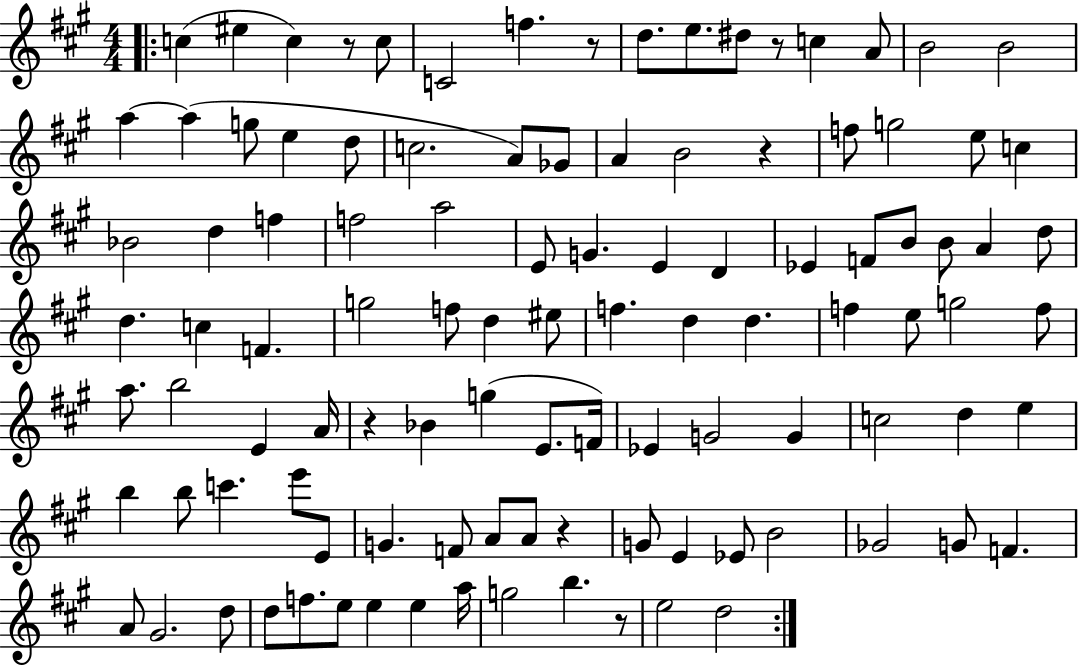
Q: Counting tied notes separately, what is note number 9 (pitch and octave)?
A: D#5